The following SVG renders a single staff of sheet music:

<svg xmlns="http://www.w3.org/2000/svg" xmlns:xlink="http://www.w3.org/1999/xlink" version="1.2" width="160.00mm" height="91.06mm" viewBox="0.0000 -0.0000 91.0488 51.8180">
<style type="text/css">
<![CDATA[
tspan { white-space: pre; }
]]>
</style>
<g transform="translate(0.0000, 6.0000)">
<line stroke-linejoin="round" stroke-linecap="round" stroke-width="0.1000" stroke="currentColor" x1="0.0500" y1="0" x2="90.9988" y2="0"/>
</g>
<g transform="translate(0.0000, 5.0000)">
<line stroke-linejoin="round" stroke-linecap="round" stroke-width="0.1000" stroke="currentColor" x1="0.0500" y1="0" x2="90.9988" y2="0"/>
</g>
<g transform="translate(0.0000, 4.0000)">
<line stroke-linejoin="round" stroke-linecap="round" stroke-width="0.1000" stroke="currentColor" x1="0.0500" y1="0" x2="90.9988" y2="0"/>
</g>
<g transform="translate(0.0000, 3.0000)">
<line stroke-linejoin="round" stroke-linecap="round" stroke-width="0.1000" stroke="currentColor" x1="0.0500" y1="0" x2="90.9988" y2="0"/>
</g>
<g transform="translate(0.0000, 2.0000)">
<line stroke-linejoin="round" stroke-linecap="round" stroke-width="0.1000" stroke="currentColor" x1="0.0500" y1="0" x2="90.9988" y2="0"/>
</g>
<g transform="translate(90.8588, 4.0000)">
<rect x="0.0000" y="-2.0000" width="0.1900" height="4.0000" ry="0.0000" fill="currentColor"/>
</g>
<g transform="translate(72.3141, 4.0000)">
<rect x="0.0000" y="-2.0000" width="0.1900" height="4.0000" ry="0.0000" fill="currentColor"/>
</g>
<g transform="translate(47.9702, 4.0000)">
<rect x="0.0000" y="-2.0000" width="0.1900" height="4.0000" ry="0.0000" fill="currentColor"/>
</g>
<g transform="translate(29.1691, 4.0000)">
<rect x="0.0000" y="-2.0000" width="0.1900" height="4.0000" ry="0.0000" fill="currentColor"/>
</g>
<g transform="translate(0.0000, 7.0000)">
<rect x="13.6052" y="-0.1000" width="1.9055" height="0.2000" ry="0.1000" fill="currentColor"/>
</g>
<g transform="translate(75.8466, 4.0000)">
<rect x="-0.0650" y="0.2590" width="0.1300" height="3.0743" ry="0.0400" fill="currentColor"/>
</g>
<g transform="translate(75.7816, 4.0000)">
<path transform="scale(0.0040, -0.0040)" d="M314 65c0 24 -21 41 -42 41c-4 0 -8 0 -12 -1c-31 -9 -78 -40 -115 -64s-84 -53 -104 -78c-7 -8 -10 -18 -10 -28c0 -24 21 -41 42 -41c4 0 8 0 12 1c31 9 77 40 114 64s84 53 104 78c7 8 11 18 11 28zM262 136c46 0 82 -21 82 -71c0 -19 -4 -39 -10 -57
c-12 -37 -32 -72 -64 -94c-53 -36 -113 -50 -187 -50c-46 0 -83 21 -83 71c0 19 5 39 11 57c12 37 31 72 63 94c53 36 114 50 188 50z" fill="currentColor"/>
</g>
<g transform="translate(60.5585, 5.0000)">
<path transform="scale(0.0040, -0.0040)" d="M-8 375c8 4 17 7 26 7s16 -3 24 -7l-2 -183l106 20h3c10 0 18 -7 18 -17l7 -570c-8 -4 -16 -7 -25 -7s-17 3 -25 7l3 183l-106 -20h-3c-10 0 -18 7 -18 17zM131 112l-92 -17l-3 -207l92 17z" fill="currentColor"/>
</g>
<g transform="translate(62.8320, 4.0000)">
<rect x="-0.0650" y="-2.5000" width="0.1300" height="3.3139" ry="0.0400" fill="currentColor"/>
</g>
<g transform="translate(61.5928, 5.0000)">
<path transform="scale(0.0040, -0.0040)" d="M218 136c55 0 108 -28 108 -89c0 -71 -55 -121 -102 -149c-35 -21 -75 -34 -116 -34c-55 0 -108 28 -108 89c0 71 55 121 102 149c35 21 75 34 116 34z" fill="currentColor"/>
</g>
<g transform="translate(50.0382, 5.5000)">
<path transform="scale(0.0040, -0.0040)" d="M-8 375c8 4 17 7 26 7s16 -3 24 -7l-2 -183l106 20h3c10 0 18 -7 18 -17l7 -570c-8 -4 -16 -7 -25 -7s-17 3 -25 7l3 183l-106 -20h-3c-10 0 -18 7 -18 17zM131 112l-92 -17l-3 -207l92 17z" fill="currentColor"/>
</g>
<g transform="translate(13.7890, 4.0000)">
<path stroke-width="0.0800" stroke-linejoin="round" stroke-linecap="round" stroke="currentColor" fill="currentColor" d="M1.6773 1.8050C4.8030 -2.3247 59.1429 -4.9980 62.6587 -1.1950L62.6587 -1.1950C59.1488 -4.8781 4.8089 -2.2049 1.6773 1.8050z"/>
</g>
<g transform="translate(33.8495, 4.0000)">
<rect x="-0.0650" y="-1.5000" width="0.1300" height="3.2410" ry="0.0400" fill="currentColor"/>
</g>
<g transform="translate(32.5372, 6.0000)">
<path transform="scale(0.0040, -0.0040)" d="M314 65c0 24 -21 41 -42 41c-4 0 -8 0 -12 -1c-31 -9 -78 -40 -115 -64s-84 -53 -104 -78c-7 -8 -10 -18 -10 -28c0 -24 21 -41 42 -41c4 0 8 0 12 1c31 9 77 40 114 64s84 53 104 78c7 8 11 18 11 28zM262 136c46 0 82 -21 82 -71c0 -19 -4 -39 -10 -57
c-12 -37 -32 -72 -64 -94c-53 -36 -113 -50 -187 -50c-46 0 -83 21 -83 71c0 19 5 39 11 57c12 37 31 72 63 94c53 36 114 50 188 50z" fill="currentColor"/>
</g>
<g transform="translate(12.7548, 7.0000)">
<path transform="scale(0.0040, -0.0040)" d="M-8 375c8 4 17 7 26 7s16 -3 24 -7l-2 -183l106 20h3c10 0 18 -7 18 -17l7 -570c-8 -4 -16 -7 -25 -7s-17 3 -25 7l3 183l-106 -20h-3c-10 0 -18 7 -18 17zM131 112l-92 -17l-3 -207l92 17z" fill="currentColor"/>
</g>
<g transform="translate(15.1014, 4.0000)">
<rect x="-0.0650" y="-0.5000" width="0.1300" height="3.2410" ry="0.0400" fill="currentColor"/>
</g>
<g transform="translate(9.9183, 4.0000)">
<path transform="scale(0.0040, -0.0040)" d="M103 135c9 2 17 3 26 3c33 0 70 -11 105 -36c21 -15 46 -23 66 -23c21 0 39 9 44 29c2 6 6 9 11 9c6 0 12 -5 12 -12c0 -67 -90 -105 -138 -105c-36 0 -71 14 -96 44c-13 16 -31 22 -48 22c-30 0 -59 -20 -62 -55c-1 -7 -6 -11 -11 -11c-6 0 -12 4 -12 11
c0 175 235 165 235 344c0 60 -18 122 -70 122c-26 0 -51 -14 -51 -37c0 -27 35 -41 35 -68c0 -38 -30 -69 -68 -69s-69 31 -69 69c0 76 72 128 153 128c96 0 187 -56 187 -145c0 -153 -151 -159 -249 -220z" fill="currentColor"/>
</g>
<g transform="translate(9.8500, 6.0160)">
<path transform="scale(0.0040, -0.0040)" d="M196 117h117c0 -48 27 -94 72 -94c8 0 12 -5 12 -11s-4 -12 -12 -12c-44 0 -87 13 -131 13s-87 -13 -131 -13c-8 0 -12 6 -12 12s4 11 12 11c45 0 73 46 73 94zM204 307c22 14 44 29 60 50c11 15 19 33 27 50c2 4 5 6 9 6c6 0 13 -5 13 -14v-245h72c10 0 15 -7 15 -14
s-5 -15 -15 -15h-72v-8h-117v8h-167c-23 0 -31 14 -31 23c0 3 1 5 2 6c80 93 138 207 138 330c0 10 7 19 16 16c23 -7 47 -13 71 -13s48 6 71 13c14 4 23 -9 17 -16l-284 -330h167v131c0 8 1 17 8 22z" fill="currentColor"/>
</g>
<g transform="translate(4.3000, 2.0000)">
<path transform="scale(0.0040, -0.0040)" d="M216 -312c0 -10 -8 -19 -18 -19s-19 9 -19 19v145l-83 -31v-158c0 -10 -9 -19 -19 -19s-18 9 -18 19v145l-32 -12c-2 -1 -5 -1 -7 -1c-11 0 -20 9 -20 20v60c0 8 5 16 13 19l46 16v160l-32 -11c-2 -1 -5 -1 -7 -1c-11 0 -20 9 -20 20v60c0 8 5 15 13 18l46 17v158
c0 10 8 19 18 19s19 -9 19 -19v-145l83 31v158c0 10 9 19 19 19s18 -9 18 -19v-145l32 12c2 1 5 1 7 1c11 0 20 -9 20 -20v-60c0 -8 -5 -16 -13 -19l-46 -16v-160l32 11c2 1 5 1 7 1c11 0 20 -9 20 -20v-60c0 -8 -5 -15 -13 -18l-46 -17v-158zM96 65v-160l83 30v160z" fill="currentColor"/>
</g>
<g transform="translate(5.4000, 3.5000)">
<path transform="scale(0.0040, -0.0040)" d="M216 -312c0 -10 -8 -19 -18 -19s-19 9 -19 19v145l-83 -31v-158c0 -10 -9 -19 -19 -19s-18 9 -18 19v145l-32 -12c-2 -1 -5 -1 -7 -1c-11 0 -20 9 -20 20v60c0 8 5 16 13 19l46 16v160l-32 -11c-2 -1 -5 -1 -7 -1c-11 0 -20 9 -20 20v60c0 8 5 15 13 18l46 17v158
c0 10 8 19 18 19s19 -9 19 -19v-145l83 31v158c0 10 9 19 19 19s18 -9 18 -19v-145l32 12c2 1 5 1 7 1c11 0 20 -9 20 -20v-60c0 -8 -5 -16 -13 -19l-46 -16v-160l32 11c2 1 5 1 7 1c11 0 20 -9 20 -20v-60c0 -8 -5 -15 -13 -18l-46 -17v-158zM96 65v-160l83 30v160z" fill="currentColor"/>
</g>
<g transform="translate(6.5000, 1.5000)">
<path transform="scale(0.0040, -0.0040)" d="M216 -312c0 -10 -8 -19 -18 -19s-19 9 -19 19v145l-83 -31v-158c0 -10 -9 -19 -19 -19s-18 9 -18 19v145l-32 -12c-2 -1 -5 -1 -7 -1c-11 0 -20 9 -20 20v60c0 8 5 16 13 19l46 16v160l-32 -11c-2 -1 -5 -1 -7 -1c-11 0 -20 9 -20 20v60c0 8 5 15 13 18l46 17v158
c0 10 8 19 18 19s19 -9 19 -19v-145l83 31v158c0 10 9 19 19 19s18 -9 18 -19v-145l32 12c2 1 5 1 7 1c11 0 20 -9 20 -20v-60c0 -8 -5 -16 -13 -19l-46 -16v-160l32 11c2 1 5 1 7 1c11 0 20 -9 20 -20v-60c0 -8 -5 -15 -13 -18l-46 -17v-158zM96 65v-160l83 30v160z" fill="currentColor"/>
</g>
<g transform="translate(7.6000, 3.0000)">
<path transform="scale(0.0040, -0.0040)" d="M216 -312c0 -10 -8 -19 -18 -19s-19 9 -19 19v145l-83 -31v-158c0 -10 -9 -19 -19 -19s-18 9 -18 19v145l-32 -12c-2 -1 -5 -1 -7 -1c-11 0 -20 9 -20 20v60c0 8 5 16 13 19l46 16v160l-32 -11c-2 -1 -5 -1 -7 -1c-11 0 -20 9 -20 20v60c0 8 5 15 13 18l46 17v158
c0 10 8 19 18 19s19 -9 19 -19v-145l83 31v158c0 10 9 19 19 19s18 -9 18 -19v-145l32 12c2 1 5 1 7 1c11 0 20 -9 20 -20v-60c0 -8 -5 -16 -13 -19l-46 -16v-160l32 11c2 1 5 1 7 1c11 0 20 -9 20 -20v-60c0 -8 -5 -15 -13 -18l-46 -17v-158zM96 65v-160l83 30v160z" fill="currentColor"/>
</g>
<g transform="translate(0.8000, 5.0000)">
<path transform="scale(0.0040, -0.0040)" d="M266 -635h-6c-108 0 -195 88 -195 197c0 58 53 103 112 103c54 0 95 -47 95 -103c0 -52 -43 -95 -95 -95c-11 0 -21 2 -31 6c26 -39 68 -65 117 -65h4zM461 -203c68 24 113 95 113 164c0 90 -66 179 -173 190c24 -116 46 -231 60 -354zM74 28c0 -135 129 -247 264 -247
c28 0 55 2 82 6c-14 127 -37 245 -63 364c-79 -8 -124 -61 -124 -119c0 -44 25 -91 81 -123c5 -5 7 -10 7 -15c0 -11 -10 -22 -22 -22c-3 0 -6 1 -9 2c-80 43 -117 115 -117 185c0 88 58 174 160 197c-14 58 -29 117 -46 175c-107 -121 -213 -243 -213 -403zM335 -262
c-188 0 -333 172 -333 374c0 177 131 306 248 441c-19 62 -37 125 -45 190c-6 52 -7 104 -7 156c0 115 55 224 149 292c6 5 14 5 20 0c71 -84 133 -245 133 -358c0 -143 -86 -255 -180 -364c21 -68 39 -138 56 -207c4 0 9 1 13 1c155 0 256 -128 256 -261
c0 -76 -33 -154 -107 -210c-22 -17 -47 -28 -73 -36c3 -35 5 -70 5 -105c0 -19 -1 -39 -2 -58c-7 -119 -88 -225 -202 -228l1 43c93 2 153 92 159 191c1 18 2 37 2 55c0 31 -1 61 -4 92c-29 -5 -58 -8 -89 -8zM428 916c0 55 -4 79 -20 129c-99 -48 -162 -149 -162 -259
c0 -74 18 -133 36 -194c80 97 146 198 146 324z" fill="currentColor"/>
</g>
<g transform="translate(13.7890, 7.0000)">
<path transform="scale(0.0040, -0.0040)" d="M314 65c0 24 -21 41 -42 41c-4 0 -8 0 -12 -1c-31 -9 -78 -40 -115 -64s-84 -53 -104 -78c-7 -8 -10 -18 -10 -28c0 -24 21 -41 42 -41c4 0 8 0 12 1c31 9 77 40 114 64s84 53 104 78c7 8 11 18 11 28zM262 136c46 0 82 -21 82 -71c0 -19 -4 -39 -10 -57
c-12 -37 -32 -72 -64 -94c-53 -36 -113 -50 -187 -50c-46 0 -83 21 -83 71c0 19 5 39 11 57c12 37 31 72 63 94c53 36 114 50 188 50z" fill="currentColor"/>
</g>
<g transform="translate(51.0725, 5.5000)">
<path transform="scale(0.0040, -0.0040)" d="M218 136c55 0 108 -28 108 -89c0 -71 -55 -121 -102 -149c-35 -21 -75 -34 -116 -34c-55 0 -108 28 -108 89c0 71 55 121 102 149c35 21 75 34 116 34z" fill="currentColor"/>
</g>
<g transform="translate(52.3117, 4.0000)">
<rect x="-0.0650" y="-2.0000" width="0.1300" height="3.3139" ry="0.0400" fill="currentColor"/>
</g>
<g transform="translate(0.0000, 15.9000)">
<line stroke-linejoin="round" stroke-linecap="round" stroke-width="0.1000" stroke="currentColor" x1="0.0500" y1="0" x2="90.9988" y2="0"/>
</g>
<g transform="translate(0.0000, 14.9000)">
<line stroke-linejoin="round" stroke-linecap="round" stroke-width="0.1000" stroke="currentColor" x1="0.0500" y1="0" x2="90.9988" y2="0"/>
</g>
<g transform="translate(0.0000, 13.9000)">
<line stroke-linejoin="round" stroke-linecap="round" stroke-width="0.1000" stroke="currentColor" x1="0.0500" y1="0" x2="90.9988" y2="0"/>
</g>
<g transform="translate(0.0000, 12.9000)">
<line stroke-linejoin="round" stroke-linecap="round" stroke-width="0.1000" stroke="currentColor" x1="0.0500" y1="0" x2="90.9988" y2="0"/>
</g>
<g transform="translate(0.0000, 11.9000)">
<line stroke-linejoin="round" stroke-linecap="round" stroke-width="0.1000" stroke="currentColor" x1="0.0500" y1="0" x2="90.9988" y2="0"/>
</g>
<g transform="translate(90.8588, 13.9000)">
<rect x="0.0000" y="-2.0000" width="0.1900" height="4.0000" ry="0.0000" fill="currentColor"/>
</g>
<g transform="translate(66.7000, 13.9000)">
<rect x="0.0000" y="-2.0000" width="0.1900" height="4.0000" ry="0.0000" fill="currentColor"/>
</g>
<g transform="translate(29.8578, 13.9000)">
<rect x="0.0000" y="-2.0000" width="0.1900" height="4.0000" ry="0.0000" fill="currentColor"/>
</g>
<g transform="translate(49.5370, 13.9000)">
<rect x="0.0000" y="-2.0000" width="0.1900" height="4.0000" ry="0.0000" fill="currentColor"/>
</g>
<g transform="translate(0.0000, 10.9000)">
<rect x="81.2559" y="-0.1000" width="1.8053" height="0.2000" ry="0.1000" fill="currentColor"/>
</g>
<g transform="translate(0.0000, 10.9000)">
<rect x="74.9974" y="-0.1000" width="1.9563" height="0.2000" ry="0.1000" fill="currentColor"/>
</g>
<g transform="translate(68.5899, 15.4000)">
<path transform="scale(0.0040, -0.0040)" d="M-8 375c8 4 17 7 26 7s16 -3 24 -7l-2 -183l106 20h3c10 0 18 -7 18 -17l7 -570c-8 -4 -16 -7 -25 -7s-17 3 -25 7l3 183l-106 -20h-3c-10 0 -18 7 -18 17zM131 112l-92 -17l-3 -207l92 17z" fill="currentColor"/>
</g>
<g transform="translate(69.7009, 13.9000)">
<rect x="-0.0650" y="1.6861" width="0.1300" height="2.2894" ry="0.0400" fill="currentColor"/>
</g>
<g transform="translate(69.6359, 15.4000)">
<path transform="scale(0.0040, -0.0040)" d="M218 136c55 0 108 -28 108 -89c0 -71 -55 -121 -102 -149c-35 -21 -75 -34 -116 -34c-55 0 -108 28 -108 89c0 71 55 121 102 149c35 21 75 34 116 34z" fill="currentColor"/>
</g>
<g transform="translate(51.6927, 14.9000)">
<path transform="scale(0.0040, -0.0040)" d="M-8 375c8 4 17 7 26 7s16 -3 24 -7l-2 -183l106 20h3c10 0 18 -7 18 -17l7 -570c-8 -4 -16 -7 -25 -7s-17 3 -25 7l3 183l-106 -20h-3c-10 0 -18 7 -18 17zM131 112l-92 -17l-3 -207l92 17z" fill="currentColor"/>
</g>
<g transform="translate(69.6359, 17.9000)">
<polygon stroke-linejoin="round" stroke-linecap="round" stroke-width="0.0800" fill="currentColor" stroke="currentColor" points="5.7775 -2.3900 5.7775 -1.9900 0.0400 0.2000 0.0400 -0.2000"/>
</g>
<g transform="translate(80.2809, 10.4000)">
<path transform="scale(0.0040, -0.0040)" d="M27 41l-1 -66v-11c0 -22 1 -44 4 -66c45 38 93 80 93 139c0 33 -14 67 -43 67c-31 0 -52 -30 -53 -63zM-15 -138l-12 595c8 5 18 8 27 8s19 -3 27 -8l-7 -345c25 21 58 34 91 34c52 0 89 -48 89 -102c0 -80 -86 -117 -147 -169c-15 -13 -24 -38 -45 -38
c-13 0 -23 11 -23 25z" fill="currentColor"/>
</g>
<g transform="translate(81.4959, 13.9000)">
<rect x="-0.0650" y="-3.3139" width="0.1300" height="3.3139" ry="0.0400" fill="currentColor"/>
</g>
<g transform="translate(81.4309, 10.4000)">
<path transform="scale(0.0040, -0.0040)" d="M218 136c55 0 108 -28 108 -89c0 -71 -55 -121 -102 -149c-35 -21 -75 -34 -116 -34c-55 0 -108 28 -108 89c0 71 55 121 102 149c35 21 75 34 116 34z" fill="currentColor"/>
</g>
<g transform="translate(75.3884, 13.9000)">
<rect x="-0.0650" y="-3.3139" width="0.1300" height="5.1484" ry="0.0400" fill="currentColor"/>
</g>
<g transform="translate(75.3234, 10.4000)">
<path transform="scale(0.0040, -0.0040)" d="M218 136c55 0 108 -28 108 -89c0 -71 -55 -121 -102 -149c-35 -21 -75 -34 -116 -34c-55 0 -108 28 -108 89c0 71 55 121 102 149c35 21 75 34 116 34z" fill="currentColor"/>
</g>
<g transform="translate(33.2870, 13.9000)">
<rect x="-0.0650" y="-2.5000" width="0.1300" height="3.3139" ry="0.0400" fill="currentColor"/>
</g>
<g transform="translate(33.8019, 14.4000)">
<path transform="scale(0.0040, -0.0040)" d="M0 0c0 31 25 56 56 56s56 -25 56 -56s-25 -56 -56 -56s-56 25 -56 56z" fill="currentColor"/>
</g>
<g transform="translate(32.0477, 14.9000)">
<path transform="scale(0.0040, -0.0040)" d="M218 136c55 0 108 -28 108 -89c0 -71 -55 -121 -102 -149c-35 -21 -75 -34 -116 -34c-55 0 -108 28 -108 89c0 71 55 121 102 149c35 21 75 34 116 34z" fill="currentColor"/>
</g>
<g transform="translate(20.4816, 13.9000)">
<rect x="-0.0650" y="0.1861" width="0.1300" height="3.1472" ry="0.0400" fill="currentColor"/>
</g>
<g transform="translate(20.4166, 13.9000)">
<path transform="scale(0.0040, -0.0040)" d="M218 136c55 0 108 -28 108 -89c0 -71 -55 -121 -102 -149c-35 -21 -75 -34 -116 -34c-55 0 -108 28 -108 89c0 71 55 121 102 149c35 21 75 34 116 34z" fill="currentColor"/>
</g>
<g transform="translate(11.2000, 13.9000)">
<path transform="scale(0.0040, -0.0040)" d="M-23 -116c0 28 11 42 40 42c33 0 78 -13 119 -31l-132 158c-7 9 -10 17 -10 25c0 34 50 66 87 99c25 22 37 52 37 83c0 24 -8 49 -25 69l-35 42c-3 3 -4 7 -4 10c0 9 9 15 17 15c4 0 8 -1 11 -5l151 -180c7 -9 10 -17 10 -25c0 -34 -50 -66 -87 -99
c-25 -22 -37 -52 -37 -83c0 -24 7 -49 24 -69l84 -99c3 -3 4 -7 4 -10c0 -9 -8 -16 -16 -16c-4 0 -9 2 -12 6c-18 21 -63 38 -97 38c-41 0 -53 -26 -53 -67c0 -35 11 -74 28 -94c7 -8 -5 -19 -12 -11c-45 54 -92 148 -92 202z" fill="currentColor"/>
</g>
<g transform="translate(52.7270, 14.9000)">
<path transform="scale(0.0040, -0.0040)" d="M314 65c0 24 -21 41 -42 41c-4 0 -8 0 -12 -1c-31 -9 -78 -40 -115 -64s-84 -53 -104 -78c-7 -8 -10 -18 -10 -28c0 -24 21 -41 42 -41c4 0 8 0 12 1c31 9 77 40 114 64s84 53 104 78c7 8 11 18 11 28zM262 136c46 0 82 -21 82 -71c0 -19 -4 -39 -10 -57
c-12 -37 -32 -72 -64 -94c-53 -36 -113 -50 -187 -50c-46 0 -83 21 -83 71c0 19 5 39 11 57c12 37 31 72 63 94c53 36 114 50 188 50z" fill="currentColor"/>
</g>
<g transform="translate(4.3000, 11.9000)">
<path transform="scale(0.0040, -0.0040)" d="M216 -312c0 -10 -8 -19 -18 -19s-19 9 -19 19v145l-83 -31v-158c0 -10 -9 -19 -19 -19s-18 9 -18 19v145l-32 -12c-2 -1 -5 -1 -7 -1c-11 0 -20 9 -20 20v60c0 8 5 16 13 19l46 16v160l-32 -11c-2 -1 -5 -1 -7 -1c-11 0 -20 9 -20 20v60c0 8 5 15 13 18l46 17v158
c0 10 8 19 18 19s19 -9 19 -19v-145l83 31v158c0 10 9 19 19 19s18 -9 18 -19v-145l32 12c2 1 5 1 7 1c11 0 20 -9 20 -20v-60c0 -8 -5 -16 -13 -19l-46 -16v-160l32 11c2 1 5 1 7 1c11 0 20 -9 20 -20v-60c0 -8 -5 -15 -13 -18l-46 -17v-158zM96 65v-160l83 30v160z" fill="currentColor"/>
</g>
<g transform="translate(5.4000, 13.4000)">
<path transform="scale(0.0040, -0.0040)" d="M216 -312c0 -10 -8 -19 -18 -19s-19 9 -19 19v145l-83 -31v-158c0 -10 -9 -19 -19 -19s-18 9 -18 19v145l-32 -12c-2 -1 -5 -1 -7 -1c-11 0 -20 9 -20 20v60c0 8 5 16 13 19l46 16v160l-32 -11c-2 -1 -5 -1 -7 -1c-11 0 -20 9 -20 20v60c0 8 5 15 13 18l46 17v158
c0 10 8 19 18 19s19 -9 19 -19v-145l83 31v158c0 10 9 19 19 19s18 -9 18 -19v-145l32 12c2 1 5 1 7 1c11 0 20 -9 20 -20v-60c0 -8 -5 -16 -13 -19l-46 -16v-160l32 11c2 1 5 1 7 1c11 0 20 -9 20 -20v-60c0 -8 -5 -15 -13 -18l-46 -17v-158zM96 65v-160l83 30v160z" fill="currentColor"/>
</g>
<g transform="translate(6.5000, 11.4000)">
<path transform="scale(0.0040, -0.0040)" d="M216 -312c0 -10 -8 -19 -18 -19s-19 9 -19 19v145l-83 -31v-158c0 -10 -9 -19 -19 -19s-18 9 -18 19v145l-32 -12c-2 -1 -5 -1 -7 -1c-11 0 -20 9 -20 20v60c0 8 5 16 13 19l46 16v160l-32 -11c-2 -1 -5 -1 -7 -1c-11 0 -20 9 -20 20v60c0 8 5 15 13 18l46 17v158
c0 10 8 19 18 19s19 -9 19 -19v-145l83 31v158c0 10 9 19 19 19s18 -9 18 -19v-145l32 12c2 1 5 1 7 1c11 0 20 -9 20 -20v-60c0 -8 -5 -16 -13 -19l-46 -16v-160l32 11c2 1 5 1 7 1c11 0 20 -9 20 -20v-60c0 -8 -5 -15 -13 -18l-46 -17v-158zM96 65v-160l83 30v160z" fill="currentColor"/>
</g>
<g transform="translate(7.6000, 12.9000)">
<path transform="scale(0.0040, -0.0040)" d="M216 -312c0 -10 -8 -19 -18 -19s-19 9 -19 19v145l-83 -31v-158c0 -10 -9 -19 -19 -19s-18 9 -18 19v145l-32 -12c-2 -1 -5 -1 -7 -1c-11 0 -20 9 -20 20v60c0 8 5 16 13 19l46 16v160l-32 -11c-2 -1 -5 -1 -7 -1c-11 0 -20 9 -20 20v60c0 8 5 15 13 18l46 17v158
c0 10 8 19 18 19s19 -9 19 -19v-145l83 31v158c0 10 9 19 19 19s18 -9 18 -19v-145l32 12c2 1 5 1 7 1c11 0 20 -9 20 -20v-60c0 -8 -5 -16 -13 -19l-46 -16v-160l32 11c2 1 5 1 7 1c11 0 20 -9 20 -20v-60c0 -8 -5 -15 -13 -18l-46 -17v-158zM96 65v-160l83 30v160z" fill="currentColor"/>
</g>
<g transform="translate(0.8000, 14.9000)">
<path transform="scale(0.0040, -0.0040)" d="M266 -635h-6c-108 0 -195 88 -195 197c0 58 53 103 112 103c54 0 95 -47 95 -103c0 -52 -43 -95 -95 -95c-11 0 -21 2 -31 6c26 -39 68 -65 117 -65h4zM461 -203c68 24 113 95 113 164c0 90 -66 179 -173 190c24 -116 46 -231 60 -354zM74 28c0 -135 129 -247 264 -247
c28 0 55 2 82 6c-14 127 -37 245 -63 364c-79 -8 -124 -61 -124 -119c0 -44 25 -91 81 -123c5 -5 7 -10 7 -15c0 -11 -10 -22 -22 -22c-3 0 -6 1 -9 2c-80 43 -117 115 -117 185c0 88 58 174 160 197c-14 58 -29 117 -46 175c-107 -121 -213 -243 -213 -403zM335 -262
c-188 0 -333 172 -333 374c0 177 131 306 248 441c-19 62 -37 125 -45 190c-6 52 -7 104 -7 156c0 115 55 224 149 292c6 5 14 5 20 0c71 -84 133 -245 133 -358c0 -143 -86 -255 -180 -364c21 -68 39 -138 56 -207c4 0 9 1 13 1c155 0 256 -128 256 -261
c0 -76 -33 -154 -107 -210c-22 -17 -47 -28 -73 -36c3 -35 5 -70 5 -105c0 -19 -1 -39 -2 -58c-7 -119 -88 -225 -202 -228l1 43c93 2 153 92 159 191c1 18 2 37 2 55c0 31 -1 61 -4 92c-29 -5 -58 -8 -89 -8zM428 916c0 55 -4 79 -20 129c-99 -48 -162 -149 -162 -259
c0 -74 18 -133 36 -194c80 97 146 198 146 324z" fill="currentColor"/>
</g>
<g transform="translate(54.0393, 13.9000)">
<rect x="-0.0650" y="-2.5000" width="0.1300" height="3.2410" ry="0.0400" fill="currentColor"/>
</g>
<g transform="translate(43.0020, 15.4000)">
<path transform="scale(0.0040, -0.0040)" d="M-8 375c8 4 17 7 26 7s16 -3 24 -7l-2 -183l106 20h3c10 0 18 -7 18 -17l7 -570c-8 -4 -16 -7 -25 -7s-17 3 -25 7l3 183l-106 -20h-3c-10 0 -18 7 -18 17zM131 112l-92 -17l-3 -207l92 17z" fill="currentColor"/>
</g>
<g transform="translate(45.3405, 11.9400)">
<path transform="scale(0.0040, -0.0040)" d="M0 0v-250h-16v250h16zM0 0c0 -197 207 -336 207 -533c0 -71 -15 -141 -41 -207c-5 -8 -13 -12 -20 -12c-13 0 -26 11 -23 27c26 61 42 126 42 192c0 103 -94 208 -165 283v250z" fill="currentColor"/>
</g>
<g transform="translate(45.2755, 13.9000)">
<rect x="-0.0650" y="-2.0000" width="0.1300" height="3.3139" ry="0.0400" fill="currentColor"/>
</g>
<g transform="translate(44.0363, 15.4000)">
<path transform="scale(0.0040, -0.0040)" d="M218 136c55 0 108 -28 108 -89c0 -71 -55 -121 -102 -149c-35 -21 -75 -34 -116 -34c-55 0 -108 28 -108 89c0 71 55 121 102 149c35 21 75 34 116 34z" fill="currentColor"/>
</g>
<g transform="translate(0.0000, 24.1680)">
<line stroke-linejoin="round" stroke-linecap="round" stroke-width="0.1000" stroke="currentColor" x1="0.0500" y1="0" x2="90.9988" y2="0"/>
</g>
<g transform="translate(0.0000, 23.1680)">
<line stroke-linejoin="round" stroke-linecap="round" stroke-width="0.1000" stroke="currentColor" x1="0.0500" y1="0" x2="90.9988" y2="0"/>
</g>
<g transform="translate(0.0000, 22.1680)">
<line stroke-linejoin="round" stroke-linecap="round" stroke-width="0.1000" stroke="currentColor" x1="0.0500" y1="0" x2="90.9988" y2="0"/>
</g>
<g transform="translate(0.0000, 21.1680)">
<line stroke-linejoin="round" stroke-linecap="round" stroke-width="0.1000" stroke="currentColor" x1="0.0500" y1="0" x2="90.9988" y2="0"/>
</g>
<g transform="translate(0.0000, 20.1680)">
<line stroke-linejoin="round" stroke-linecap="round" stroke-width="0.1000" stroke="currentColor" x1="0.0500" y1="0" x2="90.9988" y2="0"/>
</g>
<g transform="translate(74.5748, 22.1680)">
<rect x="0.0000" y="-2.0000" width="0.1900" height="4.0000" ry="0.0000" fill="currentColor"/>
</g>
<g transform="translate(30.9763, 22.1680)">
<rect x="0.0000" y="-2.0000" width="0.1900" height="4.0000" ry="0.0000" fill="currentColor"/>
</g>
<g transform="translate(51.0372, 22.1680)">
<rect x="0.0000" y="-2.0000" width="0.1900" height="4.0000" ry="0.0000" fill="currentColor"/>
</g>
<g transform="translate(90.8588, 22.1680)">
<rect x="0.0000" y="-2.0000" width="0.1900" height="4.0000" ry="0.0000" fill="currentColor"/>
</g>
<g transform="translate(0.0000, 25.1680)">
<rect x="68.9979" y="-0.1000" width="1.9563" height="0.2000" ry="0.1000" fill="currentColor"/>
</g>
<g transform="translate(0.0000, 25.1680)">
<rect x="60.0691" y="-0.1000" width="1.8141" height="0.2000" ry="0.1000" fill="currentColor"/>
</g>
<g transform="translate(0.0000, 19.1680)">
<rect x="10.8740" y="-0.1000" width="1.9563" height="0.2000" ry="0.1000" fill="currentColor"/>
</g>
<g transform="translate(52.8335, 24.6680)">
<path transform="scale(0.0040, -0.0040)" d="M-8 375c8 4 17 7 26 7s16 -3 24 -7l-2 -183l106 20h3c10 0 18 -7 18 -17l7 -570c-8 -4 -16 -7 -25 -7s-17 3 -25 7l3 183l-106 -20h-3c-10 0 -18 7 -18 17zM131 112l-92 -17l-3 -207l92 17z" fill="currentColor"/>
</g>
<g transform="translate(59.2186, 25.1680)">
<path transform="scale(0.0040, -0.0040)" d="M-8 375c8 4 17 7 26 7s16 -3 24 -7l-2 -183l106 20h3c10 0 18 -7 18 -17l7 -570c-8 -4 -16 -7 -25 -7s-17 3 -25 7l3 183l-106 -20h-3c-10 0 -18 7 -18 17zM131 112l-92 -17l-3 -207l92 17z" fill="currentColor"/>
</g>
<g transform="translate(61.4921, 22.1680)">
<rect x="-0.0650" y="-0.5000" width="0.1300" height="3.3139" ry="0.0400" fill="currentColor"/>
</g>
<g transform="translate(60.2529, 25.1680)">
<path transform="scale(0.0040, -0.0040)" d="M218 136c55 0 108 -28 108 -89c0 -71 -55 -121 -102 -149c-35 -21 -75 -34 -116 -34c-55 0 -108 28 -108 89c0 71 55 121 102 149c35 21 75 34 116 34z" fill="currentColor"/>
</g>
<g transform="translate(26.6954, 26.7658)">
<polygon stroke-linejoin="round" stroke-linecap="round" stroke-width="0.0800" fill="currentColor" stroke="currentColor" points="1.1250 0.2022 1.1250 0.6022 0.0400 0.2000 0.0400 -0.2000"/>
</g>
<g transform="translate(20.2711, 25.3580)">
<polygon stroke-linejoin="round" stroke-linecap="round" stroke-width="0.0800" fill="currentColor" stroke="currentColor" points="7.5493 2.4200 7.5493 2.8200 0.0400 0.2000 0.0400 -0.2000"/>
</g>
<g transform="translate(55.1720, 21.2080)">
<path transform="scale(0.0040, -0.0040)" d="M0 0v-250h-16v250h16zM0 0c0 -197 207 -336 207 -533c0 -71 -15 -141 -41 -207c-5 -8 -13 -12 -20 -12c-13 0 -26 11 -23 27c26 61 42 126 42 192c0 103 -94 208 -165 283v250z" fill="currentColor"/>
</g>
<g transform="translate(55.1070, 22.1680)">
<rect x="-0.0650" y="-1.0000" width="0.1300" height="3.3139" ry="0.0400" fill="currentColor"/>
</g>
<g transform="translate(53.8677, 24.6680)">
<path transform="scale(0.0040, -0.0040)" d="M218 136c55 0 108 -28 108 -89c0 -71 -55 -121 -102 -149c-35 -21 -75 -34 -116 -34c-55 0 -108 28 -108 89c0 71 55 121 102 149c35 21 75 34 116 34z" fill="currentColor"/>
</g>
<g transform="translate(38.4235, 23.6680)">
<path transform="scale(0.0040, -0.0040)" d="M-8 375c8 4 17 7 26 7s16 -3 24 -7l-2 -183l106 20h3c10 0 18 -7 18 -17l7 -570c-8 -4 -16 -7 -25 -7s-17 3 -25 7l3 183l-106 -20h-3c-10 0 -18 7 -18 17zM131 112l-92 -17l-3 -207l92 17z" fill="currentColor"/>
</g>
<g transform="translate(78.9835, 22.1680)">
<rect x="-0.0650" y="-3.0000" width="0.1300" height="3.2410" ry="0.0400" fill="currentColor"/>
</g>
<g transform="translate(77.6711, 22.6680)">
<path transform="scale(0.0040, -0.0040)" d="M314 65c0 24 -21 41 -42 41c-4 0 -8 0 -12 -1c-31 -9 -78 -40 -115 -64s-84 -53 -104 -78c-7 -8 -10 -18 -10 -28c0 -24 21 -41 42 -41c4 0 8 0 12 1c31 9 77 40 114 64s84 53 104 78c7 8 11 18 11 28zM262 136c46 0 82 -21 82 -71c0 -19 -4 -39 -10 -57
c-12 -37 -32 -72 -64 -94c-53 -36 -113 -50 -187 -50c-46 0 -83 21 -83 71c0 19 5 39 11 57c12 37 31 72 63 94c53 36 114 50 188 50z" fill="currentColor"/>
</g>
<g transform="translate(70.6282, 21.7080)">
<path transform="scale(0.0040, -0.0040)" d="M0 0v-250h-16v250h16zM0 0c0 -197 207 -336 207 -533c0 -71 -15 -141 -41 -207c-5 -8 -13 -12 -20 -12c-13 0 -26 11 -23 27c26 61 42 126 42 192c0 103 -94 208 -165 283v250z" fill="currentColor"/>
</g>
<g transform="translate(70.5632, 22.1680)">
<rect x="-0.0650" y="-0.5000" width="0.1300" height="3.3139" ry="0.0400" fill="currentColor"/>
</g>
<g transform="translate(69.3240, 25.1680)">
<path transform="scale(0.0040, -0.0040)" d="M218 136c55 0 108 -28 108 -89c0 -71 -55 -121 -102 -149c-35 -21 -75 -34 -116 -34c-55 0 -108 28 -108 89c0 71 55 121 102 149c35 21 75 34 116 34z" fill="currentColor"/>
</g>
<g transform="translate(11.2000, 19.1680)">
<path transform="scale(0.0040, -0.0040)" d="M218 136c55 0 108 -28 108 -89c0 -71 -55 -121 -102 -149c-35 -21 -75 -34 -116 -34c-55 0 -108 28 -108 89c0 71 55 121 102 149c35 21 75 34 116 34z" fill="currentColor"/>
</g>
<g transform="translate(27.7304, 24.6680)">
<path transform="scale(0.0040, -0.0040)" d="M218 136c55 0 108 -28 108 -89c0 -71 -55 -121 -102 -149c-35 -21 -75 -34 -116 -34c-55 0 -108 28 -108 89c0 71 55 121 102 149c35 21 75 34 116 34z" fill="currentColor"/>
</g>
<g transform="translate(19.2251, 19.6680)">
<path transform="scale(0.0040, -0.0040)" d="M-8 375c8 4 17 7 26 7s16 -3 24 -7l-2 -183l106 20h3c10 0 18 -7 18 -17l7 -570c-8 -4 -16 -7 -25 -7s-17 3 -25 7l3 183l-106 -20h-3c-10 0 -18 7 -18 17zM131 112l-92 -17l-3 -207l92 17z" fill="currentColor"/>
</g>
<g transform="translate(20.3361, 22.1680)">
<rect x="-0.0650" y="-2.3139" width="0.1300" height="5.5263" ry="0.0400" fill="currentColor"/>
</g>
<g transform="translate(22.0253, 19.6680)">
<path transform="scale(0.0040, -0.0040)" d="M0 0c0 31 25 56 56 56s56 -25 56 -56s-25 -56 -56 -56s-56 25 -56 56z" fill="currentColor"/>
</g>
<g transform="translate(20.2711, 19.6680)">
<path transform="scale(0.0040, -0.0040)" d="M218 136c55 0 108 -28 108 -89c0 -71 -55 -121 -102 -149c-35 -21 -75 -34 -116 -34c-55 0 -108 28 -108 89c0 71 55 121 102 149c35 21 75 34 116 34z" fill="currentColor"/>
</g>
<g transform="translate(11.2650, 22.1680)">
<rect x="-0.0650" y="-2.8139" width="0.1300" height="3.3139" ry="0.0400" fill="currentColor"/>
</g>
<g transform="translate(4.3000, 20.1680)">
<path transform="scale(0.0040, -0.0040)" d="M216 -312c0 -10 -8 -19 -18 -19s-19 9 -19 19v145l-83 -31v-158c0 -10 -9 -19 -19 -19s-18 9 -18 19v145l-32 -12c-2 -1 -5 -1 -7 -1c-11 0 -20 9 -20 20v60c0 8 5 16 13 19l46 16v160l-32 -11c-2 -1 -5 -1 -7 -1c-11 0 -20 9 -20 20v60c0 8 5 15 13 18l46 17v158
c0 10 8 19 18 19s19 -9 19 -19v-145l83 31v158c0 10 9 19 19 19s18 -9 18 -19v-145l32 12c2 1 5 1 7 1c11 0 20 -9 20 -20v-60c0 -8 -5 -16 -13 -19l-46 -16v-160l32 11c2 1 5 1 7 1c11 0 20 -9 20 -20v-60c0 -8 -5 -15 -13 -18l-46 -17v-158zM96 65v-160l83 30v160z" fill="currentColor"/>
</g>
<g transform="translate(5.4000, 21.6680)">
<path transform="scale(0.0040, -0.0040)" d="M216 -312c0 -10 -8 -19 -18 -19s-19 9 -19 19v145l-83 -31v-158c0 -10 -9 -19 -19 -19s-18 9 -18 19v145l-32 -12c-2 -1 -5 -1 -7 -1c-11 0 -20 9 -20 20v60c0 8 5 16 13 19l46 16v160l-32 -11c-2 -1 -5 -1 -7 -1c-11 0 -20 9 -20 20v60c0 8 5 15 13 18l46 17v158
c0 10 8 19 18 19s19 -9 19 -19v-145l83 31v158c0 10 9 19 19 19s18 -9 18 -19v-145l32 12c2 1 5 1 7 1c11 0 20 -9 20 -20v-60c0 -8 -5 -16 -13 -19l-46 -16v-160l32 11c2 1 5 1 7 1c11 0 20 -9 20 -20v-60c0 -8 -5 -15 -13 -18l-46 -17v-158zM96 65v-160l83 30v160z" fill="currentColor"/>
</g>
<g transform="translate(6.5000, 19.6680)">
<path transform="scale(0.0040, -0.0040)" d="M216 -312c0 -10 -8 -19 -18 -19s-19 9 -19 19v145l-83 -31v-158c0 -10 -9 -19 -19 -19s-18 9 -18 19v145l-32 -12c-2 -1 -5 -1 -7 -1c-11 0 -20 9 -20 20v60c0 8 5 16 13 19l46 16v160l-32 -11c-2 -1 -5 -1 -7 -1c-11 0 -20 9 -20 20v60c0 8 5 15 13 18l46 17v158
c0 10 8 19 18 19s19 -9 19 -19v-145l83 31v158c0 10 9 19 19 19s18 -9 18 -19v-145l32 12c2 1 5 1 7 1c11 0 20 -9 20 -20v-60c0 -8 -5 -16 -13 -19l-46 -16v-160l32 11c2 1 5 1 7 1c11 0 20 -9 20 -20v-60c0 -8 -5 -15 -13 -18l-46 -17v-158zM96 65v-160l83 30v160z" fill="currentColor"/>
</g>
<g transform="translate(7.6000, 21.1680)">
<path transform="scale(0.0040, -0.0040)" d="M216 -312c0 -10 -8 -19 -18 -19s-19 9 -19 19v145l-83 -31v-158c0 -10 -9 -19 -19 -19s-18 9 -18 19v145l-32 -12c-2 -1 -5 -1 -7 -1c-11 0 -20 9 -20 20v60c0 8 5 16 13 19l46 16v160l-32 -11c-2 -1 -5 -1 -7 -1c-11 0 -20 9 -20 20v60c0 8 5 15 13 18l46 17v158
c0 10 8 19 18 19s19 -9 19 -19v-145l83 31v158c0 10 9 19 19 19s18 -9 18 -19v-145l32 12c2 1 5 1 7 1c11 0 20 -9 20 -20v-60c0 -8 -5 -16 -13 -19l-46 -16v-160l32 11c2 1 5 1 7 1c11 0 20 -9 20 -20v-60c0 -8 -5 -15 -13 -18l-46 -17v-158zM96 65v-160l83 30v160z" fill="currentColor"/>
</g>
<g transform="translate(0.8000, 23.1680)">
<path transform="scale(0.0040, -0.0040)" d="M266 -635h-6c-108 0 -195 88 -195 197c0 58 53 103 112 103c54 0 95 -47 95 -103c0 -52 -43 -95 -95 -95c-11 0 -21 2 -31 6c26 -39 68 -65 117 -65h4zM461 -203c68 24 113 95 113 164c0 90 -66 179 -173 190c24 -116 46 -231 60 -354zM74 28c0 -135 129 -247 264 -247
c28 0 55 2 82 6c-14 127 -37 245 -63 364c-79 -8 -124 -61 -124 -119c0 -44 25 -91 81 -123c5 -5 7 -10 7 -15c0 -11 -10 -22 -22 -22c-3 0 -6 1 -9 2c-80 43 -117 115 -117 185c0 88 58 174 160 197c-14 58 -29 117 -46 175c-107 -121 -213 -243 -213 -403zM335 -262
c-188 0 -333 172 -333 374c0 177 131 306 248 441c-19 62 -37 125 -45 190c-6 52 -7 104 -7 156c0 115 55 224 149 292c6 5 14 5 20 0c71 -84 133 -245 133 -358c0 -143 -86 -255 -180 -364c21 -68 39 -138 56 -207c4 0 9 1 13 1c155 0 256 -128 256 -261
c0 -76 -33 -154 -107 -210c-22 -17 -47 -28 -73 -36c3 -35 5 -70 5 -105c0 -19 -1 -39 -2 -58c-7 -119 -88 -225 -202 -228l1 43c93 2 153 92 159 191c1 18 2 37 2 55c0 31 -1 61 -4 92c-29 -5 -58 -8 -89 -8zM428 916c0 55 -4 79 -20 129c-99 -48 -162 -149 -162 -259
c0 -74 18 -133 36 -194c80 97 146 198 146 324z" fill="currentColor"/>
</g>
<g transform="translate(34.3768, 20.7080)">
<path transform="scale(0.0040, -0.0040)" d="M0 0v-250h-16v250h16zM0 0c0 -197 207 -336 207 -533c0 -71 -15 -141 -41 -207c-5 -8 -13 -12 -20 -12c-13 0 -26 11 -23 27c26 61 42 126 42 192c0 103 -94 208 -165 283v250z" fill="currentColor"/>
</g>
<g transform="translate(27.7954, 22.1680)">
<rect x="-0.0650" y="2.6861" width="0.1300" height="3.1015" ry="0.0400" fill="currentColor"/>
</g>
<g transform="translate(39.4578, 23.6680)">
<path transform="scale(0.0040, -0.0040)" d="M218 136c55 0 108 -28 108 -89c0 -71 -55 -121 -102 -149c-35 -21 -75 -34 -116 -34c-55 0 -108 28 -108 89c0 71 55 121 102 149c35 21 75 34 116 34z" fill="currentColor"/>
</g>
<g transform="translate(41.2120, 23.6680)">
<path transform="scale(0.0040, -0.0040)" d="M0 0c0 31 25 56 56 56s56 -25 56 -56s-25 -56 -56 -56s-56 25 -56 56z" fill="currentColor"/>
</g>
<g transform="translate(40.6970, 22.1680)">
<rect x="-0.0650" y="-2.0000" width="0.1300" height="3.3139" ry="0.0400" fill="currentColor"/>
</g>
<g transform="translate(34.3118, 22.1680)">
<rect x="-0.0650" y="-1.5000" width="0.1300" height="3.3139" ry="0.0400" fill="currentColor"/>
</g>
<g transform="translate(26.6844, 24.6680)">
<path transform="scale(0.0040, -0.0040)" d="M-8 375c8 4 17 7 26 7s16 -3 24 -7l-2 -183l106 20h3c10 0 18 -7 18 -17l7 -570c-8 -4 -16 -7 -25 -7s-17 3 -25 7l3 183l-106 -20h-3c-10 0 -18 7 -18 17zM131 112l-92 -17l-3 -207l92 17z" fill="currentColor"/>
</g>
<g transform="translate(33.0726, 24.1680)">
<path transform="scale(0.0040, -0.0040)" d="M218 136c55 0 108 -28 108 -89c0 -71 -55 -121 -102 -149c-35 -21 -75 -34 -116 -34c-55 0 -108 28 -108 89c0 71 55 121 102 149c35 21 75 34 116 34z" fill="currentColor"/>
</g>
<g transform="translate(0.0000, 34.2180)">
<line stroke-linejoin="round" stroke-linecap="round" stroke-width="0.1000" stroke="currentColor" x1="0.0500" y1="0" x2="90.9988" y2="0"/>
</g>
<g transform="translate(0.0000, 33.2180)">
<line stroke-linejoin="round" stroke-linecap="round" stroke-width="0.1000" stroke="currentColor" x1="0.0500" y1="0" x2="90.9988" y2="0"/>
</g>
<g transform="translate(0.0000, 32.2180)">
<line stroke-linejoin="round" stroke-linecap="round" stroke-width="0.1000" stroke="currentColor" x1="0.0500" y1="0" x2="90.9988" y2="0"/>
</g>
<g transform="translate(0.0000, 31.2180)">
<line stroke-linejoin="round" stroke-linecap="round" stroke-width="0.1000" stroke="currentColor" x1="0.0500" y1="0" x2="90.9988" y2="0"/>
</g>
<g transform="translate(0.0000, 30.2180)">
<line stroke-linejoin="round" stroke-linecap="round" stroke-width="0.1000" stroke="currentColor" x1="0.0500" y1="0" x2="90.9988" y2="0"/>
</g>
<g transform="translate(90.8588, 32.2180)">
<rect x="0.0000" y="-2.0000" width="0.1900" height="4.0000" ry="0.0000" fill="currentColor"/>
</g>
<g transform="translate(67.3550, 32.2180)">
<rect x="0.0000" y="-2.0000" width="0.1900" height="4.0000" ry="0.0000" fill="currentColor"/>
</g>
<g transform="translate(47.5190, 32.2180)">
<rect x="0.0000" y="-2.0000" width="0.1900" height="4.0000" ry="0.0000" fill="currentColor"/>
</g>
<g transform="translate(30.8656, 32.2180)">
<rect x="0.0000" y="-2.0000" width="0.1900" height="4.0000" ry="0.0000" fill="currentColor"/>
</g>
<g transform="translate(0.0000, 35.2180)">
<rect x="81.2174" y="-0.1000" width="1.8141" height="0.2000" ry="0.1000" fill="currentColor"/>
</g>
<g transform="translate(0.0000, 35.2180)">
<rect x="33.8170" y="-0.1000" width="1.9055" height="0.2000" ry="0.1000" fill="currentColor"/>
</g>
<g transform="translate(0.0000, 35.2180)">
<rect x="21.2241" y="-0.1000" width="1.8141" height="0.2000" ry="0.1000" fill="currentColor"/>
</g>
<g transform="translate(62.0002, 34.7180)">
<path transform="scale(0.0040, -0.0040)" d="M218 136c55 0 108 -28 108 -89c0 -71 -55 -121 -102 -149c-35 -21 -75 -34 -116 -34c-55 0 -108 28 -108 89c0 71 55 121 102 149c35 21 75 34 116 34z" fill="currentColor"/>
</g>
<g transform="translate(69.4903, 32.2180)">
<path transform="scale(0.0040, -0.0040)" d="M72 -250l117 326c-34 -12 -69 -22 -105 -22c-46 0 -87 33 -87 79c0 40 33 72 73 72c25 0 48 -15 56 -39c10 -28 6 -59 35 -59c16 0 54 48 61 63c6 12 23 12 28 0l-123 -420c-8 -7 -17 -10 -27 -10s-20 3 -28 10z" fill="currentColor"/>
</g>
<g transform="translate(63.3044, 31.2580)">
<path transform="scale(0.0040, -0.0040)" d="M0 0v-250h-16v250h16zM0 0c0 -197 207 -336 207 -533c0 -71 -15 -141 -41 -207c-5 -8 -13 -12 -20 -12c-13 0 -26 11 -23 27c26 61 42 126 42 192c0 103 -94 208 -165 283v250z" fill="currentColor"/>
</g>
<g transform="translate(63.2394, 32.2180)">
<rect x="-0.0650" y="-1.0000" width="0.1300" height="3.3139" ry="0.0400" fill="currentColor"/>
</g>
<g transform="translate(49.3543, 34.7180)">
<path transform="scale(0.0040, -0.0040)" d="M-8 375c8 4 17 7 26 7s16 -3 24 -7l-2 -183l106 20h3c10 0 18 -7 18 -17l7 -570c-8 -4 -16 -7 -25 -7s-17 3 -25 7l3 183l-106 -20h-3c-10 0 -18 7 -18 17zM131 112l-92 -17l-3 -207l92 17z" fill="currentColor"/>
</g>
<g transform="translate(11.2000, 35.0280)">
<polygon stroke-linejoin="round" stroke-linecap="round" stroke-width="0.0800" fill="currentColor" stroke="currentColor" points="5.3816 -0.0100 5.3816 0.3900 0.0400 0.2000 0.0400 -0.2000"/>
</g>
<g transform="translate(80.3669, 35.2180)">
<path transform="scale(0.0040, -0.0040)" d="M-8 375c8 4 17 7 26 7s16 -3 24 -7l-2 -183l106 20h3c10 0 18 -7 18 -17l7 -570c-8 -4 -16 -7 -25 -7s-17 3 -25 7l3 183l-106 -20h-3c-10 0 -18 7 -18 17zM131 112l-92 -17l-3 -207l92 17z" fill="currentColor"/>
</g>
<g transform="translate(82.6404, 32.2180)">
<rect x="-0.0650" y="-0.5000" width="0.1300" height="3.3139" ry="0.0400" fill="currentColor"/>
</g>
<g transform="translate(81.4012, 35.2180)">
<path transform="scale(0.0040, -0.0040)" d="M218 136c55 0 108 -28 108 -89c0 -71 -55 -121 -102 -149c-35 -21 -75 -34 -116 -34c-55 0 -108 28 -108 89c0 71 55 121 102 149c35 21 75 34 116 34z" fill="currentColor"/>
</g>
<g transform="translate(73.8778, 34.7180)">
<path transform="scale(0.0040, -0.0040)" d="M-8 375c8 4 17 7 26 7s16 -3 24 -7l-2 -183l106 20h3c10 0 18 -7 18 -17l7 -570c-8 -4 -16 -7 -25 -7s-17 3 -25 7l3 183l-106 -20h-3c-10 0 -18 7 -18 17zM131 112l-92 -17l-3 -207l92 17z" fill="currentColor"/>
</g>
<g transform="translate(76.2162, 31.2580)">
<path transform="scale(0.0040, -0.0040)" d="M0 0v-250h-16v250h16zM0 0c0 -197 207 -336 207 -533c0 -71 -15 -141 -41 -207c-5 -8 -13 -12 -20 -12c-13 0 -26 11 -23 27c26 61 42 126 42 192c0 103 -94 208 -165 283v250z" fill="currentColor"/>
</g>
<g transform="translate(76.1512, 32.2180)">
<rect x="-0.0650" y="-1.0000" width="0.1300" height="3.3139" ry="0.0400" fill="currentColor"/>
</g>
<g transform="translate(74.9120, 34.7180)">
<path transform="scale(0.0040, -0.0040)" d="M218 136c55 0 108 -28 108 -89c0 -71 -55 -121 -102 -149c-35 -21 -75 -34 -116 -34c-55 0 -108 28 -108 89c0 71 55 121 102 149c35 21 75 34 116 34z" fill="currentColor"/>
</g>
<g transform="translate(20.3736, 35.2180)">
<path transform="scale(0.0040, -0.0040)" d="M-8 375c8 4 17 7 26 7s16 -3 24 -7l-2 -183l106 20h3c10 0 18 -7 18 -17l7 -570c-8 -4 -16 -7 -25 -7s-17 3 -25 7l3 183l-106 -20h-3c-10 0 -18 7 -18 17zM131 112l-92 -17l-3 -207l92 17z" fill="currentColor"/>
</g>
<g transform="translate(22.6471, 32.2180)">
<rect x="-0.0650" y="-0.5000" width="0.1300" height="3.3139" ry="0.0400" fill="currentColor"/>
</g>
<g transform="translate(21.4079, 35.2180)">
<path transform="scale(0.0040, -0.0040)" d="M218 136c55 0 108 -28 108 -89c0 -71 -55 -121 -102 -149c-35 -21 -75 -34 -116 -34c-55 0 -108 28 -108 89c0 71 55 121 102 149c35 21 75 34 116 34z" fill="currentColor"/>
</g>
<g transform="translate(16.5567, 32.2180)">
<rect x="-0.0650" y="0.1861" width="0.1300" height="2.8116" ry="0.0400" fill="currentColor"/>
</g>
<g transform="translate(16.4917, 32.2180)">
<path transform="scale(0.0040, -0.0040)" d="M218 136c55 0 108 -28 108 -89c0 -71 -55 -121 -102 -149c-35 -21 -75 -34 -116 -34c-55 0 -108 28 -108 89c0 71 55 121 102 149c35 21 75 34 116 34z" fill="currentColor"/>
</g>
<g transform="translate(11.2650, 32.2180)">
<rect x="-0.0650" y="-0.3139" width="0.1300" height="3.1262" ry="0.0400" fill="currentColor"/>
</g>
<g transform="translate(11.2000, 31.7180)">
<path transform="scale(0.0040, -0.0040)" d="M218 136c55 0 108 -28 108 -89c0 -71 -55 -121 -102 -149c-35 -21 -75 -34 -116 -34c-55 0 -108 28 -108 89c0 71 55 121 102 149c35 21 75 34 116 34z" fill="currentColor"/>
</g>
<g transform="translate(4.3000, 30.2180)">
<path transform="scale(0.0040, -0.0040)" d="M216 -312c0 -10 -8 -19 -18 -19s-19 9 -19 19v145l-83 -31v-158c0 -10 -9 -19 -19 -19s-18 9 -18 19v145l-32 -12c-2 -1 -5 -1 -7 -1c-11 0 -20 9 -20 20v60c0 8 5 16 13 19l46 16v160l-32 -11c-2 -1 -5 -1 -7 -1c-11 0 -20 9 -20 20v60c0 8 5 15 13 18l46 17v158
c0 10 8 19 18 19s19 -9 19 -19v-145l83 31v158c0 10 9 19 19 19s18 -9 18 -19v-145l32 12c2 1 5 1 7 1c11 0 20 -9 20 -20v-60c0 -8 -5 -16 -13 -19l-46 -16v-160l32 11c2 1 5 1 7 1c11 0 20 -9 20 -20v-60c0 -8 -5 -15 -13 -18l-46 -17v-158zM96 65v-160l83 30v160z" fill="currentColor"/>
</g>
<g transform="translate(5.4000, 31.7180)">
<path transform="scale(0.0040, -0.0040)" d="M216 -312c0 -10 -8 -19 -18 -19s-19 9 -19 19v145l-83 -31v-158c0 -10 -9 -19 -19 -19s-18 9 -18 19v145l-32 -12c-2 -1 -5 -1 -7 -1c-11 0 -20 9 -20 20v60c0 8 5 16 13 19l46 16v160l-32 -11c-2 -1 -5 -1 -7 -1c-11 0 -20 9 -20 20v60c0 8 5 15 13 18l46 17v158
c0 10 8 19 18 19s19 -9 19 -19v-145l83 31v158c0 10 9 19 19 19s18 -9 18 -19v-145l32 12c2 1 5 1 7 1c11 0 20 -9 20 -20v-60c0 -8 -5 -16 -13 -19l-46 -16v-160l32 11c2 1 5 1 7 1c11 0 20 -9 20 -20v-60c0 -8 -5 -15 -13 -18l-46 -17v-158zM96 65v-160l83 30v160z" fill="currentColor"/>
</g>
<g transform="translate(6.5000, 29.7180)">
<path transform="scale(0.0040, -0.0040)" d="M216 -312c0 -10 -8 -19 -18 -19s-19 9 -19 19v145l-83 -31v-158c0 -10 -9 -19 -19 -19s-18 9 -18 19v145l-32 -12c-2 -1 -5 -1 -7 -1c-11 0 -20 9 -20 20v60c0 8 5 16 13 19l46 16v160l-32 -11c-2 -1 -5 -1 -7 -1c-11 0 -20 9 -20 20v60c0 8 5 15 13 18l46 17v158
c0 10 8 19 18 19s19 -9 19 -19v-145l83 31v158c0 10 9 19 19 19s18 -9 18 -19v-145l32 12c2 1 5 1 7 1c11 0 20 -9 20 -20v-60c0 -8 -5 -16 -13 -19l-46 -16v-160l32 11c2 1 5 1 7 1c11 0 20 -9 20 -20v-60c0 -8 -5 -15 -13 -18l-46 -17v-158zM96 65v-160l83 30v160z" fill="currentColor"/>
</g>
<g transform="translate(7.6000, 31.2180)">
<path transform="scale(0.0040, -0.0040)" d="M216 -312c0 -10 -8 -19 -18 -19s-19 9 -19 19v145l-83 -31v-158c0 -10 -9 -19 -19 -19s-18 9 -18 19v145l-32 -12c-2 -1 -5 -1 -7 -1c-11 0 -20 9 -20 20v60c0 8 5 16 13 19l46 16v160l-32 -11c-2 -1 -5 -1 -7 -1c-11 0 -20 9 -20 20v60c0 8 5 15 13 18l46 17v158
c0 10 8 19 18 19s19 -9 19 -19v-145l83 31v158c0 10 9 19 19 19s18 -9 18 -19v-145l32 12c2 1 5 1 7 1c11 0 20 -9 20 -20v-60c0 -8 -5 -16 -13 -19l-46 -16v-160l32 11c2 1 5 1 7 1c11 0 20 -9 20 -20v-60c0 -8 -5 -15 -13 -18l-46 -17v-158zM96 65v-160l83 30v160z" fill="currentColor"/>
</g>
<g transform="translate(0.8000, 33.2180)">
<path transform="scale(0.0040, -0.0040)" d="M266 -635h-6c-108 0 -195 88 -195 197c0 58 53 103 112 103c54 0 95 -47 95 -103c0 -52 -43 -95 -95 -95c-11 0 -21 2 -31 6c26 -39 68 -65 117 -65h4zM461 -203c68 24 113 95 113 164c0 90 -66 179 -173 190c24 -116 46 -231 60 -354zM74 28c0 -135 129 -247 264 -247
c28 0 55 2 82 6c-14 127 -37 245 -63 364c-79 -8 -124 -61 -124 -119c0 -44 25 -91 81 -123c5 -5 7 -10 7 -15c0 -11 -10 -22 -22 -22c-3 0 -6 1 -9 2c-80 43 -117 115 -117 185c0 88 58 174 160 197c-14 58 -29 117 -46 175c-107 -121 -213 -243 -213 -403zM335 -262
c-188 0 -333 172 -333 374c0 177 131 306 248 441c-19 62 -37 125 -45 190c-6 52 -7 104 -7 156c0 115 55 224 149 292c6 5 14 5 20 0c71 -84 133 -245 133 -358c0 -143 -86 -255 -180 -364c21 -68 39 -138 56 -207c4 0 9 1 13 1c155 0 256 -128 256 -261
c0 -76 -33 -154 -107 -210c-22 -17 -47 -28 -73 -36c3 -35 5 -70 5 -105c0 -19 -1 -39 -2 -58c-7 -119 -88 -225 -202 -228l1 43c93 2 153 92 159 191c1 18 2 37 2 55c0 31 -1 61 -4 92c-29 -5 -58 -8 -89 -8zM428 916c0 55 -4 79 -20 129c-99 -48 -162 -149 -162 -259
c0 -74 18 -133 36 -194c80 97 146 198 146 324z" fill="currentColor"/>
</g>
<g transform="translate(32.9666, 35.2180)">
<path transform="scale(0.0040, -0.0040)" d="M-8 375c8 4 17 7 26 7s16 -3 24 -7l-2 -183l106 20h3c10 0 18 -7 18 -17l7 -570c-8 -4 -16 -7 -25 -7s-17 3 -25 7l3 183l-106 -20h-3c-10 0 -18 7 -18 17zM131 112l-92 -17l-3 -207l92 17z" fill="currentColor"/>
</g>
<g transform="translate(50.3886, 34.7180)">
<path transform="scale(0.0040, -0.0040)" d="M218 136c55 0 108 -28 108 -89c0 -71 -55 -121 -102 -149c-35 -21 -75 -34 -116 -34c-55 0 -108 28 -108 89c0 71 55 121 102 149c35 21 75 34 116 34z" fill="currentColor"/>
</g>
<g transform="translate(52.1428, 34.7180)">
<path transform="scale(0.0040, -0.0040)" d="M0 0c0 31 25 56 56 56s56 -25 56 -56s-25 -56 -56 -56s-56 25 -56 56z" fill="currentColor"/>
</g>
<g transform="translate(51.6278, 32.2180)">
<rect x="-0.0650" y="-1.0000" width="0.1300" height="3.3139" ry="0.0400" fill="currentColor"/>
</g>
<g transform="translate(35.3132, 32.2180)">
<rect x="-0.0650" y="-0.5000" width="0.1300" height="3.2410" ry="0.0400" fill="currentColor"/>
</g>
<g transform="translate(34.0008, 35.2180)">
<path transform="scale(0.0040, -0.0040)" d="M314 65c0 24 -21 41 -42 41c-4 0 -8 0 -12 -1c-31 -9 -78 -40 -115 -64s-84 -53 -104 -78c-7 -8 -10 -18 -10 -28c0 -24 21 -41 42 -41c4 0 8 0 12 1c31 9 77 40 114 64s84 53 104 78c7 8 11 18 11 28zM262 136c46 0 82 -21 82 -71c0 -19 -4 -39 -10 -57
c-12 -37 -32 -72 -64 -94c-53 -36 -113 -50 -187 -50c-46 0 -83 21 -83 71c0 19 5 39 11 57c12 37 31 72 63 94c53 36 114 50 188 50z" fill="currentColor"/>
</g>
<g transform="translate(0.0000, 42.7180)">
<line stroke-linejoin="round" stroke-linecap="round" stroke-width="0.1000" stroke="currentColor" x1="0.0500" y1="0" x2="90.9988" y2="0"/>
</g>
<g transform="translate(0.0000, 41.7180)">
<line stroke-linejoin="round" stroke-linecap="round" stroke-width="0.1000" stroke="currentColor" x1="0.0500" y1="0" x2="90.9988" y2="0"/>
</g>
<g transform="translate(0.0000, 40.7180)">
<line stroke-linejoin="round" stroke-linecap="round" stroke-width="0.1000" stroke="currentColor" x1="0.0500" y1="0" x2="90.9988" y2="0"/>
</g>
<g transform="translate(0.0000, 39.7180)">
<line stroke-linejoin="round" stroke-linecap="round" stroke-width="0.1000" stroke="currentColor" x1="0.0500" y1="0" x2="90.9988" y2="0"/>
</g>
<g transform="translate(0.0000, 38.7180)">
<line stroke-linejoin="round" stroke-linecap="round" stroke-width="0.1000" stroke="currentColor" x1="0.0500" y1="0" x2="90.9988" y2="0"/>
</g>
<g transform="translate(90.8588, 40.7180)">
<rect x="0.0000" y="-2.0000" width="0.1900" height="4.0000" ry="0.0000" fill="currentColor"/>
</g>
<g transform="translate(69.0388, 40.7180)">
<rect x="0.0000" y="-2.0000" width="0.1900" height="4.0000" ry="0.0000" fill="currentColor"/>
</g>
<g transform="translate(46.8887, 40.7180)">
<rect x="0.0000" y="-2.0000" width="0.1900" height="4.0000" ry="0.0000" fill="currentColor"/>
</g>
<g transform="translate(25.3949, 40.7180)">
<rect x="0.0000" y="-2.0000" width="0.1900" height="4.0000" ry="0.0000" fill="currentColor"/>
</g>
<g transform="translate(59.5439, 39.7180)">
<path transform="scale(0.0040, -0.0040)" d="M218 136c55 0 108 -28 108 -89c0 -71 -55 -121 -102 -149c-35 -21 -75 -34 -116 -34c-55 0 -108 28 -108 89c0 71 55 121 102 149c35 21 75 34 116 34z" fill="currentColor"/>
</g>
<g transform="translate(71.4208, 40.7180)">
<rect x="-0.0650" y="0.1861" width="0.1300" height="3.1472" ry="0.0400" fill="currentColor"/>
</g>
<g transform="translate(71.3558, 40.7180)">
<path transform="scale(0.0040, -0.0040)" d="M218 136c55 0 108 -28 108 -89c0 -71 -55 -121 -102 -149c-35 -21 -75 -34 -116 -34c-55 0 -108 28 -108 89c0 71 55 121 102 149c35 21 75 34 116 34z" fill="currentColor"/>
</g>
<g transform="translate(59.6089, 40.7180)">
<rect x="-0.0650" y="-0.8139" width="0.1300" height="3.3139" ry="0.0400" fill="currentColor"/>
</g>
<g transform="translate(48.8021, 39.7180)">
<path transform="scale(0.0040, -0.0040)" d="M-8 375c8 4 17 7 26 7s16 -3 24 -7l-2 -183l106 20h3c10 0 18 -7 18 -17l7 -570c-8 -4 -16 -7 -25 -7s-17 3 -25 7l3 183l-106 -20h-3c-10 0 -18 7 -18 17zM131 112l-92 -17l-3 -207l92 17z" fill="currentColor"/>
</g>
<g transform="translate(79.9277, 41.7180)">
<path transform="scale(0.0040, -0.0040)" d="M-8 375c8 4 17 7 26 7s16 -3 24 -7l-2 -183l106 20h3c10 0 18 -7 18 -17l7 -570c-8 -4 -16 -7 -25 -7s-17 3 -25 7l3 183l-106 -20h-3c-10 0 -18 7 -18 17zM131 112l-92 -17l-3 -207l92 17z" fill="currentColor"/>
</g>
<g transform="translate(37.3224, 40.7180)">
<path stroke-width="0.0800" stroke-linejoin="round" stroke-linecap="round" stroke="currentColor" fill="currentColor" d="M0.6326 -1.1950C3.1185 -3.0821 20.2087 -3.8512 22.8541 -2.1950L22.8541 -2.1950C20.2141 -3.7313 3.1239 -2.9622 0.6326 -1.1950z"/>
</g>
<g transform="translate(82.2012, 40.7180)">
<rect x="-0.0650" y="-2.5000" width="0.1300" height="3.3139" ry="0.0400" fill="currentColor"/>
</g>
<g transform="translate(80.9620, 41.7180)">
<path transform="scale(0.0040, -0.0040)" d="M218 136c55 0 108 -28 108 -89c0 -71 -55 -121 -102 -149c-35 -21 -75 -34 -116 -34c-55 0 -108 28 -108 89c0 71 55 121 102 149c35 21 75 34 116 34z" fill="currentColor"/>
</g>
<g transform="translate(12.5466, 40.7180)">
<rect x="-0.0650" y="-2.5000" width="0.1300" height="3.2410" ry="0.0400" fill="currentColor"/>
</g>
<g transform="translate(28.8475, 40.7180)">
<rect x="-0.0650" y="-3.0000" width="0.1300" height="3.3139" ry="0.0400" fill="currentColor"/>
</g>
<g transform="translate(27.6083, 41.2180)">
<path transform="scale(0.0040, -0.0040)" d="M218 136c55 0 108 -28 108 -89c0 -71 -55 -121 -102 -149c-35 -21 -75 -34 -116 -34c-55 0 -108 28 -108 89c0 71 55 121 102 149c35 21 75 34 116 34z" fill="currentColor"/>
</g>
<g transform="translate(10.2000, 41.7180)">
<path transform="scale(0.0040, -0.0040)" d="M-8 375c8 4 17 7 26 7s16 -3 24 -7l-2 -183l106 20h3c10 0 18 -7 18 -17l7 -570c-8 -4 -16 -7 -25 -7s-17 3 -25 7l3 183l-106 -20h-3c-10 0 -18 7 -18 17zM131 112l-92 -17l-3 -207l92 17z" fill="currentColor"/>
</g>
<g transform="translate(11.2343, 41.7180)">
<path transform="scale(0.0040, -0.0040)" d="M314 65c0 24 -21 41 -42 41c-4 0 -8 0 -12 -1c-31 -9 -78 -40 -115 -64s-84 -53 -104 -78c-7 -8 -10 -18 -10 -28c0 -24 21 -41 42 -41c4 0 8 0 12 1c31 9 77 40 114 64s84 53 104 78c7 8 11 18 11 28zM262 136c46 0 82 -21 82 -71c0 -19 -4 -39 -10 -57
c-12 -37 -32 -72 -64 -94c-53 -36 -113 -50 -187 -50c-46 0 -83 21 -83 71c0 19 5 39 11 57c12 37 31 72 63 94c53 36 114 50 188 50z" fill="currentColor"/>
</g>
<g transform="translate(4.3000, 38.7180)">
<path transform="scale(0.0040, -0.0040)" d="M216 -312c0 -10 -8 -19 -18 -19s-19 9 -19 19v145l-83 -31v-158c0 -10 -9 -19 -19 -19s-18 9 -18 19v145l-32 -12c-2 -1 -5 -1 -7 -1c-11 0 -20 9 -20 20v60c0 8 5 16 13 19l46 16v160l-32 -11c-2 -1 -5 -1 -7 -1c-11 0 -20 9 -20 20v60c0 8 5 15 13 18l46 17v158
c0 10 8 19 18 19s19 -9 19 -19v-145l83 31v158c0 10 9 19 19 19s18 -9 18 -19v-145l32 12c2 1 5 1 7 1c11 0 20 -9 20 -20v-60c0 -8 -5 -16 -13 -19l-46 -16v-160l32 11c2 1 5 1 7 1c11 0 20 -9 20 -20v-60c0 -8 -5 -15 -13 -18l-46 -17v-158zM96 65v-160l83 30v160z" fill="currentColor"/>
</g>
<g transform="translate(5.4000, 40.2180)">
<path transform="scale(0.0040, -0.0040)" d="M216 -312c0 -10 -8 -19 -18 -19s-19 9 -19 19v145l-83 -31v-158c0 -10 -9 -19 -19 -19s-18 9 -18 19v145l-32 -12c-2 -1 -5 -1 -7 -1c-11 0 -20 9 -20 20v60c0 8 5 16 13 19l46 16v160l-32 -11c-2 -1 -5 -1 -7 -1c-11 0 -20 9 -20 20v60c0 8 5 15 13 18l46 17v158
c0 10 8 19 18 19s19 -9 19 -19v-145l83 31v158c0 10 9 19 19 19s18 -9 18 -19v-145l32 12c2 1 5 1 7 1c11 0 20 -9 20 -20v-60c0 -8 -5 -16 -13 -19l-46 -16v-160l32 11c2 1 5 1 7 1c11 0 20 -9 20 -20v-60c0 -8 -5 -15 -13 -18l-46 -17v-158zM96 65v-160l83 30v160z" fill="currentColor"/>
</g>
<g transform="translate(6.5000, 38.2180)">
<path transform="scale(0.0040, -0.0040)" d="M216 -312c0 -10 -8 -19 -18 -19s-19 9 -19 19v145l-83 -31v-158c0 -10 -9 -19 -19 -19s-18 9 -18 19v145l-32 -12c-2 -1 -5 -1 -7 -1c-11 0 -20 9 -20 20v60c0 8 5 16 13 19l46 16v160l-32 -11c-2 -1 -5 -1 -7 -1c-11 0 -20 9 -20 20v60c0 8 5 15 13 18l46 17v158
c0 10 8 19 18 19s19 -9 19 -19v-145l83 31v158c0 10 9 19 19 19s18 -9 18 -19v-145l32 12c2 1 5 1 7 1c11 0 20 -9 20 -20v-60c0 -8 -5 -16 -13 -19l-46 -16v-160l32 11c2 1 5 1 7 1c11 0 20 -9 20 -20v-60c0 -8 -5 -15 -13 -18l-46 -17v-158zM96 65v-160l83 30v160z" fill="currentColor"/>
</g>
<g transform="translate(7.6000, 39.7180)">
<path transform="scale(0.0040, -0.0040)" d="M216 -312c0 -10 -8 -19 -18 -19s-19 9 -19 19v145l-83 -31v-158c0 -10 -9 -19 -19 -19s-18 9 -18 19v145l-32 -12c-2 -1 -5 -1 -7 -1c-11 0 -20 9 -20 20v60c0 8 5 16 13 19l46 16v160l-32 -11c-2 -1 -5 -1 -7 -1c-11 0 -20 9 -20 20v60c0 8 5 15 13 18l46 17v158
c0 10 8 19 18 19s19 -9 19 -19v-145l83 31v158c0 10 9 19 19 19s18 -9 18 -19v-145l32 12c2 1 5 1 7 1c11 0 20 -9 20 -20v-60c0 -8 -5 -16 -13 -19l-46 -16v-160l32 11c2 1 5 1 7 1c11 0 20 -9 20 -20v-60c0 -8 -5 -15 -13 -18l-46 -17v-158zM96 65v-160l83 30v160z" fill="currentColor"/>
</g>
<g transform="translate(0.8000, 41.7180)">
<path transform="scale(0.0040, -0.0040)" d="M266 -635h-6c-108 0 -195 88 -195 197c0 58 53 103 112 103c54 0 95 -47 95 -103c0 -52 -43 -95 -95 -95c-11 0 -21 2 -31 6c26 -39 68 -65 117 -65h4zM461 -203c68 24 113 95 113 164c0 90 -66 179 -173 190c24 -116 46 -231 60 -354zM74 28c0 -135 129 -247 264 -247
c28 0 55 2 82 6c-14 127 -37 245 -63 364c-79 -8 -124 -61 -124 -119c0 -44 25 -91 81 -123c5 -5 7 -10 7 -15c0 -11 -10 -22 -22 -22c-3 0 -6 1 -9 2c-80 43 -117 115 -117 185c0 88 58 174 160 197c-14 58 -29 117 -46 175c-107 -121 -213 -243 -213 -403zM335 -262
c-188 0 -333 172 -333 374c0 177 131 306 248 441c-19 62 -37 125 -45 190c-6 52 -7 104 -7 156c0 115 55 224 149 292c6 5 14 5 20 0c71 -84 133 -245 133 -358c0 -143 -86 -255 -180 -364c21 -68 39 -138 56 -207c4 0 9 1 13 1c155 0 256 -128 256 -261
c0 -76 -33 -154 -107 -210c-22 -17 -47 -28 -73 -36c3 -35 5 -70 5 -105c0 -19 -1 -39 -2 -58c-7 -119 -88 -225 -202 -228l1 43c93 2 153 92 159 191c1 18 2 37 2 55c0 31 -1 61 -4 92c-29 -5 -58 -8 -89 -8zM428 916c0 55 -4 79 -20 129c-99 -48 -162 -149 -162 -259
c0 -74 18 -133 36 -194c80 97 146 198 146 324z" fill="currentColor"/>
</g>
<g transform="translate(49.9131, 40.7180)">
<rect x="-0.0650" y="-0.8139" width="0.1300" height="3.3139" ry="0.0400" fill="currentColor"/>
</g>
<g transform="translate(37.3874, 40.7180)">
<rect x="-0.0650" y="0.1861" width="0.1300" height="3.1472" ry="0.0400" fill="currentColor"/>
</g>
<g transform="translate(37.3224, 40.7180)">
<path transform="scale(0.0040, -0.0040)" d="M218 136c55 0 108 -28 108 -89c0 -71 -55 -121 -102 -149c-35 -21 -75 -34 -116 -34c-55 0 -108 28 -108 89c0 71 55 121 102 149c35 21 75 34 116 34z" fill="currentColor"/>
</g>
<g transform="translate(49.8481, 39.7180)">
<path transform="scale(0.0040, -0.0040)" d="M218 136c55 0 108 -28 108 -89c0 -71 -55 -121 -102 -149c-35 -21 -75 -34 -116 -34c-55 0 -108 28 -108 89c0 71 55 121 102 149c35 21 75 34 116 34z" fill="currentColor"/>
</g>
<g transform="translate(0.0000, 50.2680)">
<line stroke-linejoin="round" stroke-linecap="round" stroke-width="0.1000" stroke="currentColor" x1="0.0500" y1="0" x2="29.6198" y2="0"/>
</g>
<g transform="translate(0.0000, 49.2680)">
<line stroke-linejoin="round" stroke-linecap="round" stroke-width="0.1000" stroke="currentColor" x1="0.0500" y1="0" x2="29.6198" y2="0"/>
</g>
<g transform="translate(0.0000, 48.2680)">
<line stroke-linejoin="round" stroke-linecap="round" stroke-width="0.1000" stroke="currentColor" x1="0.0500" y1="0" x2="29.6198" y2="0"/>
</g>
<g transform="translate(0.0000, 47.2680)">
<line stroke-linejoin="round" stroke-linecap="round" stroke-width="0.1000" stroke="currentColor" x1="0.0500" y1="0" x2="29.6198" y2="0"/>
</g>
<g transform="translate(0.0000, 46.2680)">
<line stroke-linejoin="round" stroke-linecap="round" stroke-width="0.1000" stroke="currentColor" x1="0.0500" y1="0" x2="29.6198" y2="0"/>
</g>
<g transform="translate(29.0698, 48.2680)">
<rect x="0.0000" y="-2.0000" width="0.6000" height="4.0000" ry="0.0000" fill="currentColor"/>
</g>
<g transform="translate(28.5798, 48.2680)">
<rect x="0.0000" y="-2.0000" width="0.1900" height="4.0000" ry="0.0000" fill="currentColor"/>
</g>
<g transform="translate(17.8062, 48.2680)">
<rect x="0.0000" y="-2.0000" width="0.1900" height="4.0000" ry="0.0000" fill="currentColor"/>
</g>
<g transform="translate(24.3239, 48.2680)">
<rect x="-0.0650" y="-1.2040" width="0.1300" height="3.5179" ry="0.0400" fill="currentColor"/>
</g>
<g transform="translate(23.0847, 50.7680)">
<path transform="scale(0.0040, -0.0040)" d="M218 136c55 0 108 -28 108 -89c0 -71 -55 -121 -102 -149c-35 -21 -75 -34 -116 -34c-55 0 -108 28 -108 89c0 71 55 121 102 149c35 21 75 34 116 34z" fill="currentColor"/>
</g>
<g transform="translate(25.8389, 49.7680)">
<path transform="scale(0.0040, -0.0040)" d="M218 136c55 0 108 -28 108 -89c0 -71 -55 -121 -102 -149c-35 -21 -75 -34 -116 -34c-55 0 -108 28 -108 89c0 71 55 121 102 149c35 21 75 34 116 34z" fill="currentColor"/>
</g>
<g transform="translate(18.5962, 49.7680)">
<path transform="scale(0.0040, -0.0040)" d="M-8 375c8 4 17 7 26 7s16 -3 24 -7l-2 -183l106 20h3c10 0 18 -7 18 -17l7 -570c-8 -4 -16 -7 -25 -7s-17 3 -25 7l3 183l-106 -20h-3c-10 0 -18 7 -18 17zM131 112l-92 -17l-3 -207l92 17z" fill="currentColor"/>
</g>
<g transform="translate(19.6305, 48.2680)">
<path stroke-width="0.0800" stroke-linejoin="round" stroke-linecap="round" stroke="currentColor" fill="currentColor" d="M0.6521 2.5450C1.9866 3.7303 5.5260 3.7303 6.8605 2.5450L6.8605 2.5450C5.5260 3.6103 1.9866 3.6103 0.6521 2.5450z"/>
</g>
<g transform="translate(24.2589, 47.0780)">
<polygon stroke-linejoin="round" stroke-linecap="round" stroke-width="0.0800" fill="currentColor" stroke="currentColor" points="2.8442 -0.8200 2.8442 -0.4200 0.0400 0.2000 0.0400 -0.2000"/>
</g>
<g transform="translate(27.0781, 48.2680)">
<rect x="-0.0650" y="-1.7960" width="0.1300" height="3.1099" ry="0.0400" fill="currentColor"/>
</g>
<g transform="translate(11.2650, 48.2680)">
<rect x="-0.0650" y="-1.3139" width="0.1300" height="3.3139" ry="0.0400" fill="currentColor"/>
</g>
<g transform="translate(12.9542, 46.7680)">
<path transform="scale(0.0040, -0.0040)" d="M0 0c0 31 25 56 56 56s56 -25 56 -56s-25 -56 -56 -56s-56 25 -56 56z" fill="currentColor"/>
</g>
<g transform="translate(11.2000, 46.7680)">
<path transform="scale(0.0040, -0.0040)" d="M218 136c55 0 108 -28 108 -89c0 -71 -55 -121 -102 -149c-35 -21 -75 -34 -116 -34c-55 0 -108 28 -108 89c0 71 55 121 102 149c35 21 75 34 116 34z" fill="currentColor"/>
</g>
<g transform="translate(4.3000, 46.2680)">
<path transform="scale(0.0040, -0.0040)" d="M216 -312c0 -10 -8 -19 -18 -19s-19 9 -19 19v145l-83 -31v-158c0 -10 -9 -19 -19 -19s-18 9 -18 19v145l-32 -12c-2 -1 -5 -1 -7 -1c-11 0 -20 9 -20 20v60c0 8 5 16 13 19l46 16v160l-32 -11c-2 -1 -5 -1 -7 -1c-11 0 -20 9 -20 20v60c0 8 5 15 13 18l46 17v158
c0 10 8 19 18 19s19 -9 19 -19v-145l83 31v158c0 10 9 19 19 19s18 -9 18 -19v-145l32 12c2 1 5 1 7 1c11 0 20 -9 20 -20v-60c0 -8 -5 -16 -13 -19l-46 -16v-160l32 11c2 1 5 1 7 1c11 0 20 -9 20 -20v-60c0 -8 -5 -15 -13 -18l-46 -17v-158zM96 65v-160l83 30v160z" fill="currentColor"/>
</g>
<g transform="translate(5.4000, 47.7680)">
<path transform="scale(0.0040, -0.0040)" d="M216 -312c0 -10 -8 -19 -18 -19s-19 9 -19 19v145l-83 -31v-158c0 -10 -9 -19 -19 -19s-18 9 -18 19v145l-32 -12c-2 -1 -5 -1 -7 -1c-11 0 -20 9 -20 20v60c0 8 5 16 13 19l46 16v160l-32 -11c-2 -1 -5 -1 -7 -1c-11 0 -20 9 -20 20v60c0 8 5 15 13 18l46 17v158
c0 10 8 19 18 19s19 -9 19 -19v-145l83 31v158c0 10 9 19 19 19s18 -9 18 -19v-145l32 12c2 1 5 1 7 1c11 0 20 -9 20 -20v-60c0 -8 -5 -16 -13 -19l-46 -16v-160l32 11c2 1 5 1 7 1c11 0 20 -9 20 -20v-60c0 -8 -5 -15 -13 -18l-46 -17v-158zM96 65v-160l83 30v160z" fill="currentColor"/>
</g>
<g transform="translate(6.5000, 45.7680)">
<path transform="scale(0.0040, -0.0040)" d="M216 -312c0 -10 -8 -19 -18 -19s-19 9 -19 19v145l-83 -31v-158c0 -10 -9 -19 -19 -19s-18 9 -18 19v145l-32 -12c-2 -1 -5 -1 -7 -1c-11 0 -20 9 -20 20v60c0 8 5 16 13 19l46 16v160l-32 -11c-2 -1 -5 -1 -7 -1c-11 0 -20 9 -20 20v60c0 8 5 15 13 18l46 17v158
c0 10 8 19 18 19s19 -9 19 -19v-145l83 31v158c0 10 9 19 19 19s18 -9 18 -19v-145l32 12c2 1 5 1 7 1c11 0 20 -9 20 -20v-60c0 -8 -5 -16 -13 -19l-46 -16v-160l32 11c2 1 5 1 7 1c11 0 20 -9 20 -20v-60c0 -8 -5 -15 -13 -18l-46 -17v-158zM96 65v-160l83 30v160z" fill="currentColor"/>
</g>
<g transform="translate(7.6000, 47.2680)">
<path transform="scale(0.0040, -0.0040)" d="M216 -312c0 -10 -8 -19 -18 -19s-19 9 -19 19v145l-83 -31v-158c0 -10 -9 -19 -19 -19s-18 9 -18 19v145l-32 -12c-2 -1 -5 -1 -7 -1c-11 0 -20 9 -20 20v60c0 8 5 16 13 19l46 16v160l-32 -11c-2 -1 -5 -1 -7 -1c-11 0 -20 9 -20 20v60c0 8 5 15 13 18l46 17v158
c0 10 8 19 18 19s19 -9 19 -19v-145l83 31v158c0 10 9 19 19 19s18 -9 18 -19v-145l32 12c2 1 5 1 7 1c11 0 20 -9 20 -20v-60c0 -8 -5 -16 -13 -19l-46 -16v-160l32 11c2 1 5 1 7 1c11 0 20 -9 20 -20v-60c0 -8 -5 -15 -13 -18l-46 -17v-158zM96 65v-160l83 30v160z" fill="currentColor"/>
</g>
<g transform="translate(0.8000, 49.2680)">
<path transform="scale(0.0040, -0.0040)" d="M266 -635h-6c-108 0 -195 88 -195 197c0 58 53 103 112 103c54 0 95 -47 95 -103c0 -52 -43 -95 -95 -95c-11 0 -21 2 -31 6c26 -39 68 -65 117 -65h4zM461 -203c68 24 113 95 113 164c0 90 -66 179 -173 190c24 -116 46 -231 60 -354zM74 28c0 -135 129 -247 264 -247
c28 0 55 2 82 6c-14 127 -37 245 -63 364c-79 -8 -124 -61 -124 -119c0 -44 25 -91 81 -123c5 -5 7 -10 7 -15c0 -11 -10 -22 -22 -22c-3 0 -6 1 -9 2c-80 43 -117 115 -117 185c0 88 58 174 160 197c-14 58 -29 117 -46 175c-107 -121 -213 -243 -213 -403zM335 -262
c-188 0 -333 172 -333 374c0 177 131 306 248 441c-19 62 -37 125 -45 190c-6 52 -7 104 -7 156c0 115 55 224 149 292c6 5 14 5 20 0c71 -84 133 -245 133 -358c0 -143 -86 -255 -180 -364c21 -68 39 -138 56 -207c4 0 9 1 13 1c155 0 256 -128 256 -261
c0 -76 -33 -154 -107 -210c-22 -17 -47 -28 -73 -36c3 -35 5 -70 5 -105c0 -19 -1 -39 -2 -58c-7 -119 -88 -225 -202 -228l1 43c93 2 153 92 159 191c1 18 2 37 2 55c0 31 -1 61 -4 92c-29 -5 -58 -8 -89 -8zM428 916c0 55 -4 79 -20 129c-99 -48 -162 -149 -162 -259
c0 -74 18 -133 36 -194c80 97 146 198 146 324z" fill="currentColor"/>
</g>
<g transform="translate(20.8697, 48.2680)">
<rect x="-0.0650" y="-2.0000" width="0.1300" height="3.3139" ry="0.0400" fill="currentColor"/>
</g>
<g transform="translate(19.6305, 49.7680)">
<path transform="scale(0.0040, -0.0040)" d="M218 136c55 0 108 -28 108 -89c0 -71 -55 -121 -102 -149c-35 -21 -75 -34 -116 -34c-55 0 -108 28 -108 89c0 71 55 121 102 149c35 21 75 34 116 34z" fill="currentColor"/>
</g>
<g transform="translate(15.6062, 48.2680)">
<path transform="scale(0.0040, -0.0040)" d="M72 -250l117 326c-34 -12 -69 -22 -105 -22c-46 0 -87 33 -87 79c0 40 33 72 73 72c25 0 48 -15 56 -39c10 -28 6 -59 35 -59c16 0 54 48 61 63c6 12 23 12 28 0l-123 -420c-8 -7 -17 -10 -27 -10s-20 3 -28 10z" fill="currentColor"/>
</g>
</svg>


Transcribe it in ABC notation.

X:1
T:
M:2/4
L:1/8
K:E
(=C4 | E4 | =F2 =G2 | B4) |
z2 B2 | G3 =F | =G4 | =F b _b2 |
a2 =g3/2 =D/2 | E =F3 | =D =C2 =C | A4 |
c B =C2 | =C4 | =D3 =D | z =D =C2 |
=G4 | A2 (B2 | =d2 =d2) | B2 =G2 |
e3 z | (=F2 D =F) |]